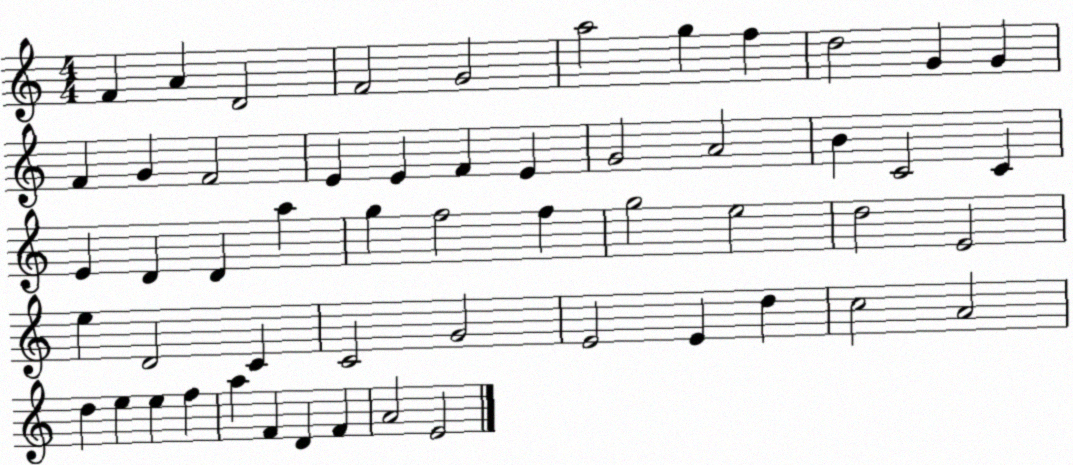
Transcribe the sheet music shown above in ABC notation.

X:1
T:
M:4/4
L:1/8
K:C
F2 A2 D4 | F4 G4 | a4 g2 f2 | d4 G2 G2 |
F2 G2 F4 | E2 E2 F2 E2 | G4 A4 | B2 C4 C2 |
E2 D2 D2 a2 | g2 f4 f2 | g4 e4 | d4 E4 |
e2 D4 C2 | C4 G4 | E4 E2 d2 | c4 A4 |
d2 e2 e2 f2 | a2 F2 D2 F2 | A4 E4 |]